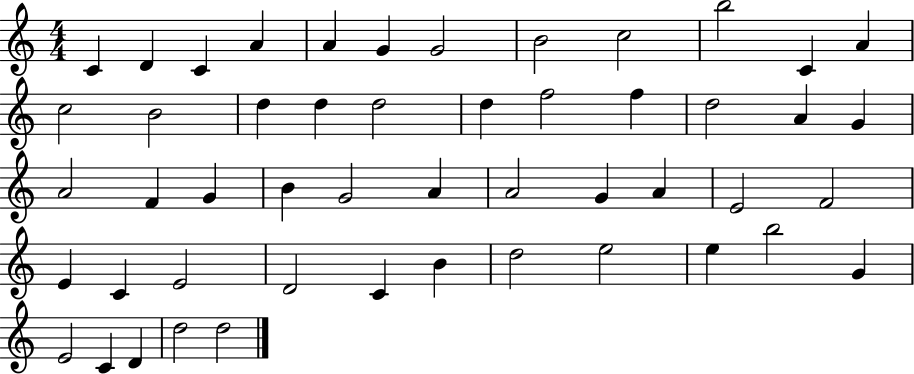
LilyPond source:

{
  \clef treble
  \numericTimeSignature
  \time 4/4
  \key c \major
  c'4 d'4 c'4 a'4 | a'4 g'4 g'2 | b'2 c''2 | b''2 c'4 a'4 | \break c''2 b'2 | d''4 d''4 d''2 | d''4 f''2 f''4 | d''2 a'4 g'4 | \break a'2 f'4 g'4 | b'4 g'2 a'4 | a'2 g'4 a'4 | e'2 f'2 | \break e'4 c'4 e'2 | d'2 c'4 b'4 | d''2 e''2 | e''4 b''2 g'4 | \break e'2 c'4 d'4 | d''2 d''2 | \bar "|."
}